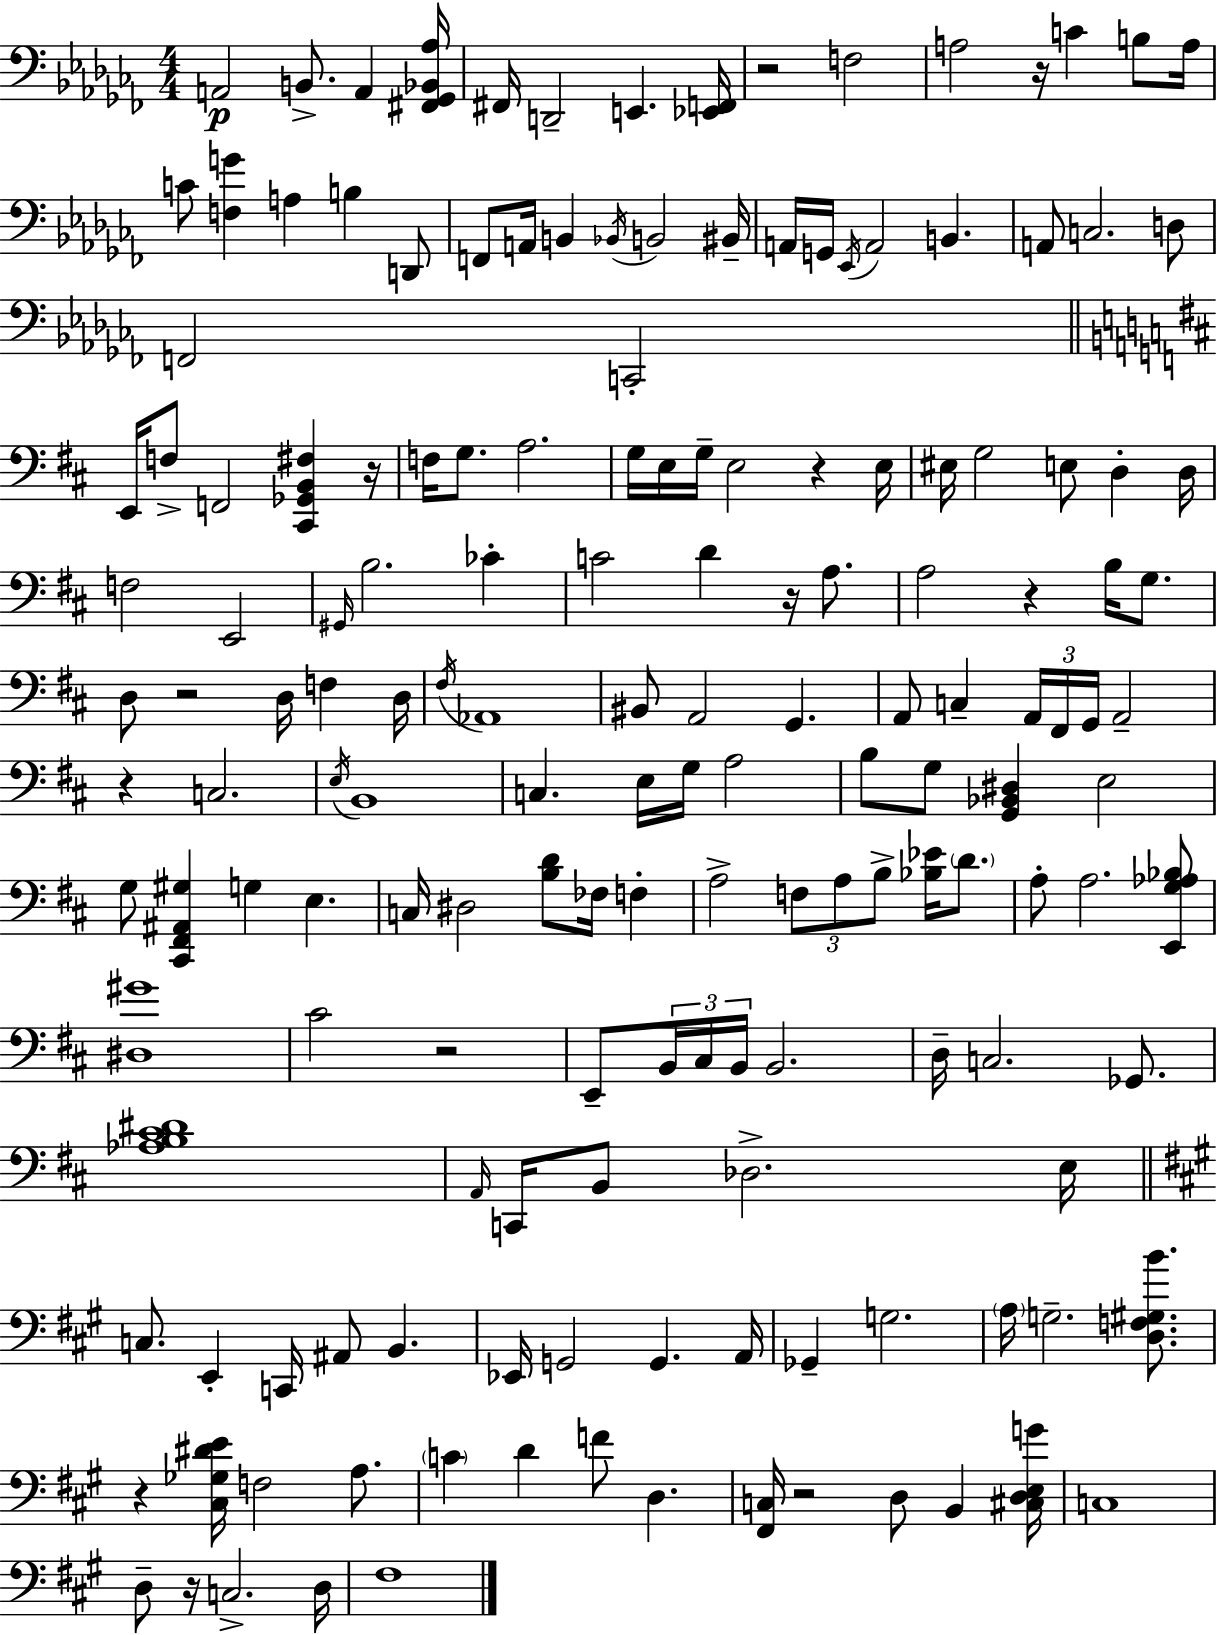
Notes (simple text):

A2/h B2/e. A2/q [F#2,Gb2,Bb2,Ab3]/s F#2/s D2/h E2/q. [Eb2,F2]/s R/h F3/h A3/h R/s C4/q B3/e A3/s C4/e [F3,G4]/q A3/q B3/q D2/e F2/e A2/s B2/q {Bb2/s} B2/h B#2/s A2/s G2/s {Eb2/s} A2/h B2/q. A2/e C3/h. D3/e F2/h C2/h E2/s F3/e F2/h [C#2,Gb2,B2,F#3]/q R/s F3/s G3/e. A3/h. G3/s E3/s G3/s E3/h R/q E3/s E#3/s G3/h E3/e D3/q D3/s F3/h E2/h {G#2/s} B3/h. Cb4/q C4/h D4/q R/s A3/e. A3/h R/q B3/s G3/e. D3/e R/h D3/s F3/q D3/s {F#3/s} Ab2/w B#2/e A2/h G2/q. A2/e C3/q 3(A2/s F#2/s G2/s) A2/h R/q C3/h. {E3/s} B2/w C3/q. E3/s G3/s A3/h B3/e G3/e [G2,Bb2,D#3]/q E3/h G3/e [C#2,F#2,A#2,G#3]/q G3/q E3/q. C3/s D#3/h [B3,D4]/e Fb3/s F3/q A3/h 3(F3/e A3/e B3/e) [Bb3,Eb4]/s D4/e. A3/e A3/h. [E2,G3,Ab3,Bb3]/e [D#3,G#4]/w C#4/h R/h E2/e 3(B2/s C#3/s B2/s) B2/h. D3/s C3/h. Gb2/e. [Ab3,B3,C#4,D#4]/w {A2/s} C2/s B2/e Db3/h. E3/s C3/e. E2/q C2/s A#2/e B2/q. Eb2/s G2/h G2/q. A2/s Gb2/q G3/h. A3/s G3/h. [D3,F3,G#3,B4]/e. R/q [C#3,Gb3,D#4,E4]/s F3/h A3/e. C4/q D4/q F4/e D3/q. [F#2,C3]/s R/h D3/e B2/q [C#3,D3,E3,G4]/s C3/w D3/e R/s C3/h. D3/s F#3/w